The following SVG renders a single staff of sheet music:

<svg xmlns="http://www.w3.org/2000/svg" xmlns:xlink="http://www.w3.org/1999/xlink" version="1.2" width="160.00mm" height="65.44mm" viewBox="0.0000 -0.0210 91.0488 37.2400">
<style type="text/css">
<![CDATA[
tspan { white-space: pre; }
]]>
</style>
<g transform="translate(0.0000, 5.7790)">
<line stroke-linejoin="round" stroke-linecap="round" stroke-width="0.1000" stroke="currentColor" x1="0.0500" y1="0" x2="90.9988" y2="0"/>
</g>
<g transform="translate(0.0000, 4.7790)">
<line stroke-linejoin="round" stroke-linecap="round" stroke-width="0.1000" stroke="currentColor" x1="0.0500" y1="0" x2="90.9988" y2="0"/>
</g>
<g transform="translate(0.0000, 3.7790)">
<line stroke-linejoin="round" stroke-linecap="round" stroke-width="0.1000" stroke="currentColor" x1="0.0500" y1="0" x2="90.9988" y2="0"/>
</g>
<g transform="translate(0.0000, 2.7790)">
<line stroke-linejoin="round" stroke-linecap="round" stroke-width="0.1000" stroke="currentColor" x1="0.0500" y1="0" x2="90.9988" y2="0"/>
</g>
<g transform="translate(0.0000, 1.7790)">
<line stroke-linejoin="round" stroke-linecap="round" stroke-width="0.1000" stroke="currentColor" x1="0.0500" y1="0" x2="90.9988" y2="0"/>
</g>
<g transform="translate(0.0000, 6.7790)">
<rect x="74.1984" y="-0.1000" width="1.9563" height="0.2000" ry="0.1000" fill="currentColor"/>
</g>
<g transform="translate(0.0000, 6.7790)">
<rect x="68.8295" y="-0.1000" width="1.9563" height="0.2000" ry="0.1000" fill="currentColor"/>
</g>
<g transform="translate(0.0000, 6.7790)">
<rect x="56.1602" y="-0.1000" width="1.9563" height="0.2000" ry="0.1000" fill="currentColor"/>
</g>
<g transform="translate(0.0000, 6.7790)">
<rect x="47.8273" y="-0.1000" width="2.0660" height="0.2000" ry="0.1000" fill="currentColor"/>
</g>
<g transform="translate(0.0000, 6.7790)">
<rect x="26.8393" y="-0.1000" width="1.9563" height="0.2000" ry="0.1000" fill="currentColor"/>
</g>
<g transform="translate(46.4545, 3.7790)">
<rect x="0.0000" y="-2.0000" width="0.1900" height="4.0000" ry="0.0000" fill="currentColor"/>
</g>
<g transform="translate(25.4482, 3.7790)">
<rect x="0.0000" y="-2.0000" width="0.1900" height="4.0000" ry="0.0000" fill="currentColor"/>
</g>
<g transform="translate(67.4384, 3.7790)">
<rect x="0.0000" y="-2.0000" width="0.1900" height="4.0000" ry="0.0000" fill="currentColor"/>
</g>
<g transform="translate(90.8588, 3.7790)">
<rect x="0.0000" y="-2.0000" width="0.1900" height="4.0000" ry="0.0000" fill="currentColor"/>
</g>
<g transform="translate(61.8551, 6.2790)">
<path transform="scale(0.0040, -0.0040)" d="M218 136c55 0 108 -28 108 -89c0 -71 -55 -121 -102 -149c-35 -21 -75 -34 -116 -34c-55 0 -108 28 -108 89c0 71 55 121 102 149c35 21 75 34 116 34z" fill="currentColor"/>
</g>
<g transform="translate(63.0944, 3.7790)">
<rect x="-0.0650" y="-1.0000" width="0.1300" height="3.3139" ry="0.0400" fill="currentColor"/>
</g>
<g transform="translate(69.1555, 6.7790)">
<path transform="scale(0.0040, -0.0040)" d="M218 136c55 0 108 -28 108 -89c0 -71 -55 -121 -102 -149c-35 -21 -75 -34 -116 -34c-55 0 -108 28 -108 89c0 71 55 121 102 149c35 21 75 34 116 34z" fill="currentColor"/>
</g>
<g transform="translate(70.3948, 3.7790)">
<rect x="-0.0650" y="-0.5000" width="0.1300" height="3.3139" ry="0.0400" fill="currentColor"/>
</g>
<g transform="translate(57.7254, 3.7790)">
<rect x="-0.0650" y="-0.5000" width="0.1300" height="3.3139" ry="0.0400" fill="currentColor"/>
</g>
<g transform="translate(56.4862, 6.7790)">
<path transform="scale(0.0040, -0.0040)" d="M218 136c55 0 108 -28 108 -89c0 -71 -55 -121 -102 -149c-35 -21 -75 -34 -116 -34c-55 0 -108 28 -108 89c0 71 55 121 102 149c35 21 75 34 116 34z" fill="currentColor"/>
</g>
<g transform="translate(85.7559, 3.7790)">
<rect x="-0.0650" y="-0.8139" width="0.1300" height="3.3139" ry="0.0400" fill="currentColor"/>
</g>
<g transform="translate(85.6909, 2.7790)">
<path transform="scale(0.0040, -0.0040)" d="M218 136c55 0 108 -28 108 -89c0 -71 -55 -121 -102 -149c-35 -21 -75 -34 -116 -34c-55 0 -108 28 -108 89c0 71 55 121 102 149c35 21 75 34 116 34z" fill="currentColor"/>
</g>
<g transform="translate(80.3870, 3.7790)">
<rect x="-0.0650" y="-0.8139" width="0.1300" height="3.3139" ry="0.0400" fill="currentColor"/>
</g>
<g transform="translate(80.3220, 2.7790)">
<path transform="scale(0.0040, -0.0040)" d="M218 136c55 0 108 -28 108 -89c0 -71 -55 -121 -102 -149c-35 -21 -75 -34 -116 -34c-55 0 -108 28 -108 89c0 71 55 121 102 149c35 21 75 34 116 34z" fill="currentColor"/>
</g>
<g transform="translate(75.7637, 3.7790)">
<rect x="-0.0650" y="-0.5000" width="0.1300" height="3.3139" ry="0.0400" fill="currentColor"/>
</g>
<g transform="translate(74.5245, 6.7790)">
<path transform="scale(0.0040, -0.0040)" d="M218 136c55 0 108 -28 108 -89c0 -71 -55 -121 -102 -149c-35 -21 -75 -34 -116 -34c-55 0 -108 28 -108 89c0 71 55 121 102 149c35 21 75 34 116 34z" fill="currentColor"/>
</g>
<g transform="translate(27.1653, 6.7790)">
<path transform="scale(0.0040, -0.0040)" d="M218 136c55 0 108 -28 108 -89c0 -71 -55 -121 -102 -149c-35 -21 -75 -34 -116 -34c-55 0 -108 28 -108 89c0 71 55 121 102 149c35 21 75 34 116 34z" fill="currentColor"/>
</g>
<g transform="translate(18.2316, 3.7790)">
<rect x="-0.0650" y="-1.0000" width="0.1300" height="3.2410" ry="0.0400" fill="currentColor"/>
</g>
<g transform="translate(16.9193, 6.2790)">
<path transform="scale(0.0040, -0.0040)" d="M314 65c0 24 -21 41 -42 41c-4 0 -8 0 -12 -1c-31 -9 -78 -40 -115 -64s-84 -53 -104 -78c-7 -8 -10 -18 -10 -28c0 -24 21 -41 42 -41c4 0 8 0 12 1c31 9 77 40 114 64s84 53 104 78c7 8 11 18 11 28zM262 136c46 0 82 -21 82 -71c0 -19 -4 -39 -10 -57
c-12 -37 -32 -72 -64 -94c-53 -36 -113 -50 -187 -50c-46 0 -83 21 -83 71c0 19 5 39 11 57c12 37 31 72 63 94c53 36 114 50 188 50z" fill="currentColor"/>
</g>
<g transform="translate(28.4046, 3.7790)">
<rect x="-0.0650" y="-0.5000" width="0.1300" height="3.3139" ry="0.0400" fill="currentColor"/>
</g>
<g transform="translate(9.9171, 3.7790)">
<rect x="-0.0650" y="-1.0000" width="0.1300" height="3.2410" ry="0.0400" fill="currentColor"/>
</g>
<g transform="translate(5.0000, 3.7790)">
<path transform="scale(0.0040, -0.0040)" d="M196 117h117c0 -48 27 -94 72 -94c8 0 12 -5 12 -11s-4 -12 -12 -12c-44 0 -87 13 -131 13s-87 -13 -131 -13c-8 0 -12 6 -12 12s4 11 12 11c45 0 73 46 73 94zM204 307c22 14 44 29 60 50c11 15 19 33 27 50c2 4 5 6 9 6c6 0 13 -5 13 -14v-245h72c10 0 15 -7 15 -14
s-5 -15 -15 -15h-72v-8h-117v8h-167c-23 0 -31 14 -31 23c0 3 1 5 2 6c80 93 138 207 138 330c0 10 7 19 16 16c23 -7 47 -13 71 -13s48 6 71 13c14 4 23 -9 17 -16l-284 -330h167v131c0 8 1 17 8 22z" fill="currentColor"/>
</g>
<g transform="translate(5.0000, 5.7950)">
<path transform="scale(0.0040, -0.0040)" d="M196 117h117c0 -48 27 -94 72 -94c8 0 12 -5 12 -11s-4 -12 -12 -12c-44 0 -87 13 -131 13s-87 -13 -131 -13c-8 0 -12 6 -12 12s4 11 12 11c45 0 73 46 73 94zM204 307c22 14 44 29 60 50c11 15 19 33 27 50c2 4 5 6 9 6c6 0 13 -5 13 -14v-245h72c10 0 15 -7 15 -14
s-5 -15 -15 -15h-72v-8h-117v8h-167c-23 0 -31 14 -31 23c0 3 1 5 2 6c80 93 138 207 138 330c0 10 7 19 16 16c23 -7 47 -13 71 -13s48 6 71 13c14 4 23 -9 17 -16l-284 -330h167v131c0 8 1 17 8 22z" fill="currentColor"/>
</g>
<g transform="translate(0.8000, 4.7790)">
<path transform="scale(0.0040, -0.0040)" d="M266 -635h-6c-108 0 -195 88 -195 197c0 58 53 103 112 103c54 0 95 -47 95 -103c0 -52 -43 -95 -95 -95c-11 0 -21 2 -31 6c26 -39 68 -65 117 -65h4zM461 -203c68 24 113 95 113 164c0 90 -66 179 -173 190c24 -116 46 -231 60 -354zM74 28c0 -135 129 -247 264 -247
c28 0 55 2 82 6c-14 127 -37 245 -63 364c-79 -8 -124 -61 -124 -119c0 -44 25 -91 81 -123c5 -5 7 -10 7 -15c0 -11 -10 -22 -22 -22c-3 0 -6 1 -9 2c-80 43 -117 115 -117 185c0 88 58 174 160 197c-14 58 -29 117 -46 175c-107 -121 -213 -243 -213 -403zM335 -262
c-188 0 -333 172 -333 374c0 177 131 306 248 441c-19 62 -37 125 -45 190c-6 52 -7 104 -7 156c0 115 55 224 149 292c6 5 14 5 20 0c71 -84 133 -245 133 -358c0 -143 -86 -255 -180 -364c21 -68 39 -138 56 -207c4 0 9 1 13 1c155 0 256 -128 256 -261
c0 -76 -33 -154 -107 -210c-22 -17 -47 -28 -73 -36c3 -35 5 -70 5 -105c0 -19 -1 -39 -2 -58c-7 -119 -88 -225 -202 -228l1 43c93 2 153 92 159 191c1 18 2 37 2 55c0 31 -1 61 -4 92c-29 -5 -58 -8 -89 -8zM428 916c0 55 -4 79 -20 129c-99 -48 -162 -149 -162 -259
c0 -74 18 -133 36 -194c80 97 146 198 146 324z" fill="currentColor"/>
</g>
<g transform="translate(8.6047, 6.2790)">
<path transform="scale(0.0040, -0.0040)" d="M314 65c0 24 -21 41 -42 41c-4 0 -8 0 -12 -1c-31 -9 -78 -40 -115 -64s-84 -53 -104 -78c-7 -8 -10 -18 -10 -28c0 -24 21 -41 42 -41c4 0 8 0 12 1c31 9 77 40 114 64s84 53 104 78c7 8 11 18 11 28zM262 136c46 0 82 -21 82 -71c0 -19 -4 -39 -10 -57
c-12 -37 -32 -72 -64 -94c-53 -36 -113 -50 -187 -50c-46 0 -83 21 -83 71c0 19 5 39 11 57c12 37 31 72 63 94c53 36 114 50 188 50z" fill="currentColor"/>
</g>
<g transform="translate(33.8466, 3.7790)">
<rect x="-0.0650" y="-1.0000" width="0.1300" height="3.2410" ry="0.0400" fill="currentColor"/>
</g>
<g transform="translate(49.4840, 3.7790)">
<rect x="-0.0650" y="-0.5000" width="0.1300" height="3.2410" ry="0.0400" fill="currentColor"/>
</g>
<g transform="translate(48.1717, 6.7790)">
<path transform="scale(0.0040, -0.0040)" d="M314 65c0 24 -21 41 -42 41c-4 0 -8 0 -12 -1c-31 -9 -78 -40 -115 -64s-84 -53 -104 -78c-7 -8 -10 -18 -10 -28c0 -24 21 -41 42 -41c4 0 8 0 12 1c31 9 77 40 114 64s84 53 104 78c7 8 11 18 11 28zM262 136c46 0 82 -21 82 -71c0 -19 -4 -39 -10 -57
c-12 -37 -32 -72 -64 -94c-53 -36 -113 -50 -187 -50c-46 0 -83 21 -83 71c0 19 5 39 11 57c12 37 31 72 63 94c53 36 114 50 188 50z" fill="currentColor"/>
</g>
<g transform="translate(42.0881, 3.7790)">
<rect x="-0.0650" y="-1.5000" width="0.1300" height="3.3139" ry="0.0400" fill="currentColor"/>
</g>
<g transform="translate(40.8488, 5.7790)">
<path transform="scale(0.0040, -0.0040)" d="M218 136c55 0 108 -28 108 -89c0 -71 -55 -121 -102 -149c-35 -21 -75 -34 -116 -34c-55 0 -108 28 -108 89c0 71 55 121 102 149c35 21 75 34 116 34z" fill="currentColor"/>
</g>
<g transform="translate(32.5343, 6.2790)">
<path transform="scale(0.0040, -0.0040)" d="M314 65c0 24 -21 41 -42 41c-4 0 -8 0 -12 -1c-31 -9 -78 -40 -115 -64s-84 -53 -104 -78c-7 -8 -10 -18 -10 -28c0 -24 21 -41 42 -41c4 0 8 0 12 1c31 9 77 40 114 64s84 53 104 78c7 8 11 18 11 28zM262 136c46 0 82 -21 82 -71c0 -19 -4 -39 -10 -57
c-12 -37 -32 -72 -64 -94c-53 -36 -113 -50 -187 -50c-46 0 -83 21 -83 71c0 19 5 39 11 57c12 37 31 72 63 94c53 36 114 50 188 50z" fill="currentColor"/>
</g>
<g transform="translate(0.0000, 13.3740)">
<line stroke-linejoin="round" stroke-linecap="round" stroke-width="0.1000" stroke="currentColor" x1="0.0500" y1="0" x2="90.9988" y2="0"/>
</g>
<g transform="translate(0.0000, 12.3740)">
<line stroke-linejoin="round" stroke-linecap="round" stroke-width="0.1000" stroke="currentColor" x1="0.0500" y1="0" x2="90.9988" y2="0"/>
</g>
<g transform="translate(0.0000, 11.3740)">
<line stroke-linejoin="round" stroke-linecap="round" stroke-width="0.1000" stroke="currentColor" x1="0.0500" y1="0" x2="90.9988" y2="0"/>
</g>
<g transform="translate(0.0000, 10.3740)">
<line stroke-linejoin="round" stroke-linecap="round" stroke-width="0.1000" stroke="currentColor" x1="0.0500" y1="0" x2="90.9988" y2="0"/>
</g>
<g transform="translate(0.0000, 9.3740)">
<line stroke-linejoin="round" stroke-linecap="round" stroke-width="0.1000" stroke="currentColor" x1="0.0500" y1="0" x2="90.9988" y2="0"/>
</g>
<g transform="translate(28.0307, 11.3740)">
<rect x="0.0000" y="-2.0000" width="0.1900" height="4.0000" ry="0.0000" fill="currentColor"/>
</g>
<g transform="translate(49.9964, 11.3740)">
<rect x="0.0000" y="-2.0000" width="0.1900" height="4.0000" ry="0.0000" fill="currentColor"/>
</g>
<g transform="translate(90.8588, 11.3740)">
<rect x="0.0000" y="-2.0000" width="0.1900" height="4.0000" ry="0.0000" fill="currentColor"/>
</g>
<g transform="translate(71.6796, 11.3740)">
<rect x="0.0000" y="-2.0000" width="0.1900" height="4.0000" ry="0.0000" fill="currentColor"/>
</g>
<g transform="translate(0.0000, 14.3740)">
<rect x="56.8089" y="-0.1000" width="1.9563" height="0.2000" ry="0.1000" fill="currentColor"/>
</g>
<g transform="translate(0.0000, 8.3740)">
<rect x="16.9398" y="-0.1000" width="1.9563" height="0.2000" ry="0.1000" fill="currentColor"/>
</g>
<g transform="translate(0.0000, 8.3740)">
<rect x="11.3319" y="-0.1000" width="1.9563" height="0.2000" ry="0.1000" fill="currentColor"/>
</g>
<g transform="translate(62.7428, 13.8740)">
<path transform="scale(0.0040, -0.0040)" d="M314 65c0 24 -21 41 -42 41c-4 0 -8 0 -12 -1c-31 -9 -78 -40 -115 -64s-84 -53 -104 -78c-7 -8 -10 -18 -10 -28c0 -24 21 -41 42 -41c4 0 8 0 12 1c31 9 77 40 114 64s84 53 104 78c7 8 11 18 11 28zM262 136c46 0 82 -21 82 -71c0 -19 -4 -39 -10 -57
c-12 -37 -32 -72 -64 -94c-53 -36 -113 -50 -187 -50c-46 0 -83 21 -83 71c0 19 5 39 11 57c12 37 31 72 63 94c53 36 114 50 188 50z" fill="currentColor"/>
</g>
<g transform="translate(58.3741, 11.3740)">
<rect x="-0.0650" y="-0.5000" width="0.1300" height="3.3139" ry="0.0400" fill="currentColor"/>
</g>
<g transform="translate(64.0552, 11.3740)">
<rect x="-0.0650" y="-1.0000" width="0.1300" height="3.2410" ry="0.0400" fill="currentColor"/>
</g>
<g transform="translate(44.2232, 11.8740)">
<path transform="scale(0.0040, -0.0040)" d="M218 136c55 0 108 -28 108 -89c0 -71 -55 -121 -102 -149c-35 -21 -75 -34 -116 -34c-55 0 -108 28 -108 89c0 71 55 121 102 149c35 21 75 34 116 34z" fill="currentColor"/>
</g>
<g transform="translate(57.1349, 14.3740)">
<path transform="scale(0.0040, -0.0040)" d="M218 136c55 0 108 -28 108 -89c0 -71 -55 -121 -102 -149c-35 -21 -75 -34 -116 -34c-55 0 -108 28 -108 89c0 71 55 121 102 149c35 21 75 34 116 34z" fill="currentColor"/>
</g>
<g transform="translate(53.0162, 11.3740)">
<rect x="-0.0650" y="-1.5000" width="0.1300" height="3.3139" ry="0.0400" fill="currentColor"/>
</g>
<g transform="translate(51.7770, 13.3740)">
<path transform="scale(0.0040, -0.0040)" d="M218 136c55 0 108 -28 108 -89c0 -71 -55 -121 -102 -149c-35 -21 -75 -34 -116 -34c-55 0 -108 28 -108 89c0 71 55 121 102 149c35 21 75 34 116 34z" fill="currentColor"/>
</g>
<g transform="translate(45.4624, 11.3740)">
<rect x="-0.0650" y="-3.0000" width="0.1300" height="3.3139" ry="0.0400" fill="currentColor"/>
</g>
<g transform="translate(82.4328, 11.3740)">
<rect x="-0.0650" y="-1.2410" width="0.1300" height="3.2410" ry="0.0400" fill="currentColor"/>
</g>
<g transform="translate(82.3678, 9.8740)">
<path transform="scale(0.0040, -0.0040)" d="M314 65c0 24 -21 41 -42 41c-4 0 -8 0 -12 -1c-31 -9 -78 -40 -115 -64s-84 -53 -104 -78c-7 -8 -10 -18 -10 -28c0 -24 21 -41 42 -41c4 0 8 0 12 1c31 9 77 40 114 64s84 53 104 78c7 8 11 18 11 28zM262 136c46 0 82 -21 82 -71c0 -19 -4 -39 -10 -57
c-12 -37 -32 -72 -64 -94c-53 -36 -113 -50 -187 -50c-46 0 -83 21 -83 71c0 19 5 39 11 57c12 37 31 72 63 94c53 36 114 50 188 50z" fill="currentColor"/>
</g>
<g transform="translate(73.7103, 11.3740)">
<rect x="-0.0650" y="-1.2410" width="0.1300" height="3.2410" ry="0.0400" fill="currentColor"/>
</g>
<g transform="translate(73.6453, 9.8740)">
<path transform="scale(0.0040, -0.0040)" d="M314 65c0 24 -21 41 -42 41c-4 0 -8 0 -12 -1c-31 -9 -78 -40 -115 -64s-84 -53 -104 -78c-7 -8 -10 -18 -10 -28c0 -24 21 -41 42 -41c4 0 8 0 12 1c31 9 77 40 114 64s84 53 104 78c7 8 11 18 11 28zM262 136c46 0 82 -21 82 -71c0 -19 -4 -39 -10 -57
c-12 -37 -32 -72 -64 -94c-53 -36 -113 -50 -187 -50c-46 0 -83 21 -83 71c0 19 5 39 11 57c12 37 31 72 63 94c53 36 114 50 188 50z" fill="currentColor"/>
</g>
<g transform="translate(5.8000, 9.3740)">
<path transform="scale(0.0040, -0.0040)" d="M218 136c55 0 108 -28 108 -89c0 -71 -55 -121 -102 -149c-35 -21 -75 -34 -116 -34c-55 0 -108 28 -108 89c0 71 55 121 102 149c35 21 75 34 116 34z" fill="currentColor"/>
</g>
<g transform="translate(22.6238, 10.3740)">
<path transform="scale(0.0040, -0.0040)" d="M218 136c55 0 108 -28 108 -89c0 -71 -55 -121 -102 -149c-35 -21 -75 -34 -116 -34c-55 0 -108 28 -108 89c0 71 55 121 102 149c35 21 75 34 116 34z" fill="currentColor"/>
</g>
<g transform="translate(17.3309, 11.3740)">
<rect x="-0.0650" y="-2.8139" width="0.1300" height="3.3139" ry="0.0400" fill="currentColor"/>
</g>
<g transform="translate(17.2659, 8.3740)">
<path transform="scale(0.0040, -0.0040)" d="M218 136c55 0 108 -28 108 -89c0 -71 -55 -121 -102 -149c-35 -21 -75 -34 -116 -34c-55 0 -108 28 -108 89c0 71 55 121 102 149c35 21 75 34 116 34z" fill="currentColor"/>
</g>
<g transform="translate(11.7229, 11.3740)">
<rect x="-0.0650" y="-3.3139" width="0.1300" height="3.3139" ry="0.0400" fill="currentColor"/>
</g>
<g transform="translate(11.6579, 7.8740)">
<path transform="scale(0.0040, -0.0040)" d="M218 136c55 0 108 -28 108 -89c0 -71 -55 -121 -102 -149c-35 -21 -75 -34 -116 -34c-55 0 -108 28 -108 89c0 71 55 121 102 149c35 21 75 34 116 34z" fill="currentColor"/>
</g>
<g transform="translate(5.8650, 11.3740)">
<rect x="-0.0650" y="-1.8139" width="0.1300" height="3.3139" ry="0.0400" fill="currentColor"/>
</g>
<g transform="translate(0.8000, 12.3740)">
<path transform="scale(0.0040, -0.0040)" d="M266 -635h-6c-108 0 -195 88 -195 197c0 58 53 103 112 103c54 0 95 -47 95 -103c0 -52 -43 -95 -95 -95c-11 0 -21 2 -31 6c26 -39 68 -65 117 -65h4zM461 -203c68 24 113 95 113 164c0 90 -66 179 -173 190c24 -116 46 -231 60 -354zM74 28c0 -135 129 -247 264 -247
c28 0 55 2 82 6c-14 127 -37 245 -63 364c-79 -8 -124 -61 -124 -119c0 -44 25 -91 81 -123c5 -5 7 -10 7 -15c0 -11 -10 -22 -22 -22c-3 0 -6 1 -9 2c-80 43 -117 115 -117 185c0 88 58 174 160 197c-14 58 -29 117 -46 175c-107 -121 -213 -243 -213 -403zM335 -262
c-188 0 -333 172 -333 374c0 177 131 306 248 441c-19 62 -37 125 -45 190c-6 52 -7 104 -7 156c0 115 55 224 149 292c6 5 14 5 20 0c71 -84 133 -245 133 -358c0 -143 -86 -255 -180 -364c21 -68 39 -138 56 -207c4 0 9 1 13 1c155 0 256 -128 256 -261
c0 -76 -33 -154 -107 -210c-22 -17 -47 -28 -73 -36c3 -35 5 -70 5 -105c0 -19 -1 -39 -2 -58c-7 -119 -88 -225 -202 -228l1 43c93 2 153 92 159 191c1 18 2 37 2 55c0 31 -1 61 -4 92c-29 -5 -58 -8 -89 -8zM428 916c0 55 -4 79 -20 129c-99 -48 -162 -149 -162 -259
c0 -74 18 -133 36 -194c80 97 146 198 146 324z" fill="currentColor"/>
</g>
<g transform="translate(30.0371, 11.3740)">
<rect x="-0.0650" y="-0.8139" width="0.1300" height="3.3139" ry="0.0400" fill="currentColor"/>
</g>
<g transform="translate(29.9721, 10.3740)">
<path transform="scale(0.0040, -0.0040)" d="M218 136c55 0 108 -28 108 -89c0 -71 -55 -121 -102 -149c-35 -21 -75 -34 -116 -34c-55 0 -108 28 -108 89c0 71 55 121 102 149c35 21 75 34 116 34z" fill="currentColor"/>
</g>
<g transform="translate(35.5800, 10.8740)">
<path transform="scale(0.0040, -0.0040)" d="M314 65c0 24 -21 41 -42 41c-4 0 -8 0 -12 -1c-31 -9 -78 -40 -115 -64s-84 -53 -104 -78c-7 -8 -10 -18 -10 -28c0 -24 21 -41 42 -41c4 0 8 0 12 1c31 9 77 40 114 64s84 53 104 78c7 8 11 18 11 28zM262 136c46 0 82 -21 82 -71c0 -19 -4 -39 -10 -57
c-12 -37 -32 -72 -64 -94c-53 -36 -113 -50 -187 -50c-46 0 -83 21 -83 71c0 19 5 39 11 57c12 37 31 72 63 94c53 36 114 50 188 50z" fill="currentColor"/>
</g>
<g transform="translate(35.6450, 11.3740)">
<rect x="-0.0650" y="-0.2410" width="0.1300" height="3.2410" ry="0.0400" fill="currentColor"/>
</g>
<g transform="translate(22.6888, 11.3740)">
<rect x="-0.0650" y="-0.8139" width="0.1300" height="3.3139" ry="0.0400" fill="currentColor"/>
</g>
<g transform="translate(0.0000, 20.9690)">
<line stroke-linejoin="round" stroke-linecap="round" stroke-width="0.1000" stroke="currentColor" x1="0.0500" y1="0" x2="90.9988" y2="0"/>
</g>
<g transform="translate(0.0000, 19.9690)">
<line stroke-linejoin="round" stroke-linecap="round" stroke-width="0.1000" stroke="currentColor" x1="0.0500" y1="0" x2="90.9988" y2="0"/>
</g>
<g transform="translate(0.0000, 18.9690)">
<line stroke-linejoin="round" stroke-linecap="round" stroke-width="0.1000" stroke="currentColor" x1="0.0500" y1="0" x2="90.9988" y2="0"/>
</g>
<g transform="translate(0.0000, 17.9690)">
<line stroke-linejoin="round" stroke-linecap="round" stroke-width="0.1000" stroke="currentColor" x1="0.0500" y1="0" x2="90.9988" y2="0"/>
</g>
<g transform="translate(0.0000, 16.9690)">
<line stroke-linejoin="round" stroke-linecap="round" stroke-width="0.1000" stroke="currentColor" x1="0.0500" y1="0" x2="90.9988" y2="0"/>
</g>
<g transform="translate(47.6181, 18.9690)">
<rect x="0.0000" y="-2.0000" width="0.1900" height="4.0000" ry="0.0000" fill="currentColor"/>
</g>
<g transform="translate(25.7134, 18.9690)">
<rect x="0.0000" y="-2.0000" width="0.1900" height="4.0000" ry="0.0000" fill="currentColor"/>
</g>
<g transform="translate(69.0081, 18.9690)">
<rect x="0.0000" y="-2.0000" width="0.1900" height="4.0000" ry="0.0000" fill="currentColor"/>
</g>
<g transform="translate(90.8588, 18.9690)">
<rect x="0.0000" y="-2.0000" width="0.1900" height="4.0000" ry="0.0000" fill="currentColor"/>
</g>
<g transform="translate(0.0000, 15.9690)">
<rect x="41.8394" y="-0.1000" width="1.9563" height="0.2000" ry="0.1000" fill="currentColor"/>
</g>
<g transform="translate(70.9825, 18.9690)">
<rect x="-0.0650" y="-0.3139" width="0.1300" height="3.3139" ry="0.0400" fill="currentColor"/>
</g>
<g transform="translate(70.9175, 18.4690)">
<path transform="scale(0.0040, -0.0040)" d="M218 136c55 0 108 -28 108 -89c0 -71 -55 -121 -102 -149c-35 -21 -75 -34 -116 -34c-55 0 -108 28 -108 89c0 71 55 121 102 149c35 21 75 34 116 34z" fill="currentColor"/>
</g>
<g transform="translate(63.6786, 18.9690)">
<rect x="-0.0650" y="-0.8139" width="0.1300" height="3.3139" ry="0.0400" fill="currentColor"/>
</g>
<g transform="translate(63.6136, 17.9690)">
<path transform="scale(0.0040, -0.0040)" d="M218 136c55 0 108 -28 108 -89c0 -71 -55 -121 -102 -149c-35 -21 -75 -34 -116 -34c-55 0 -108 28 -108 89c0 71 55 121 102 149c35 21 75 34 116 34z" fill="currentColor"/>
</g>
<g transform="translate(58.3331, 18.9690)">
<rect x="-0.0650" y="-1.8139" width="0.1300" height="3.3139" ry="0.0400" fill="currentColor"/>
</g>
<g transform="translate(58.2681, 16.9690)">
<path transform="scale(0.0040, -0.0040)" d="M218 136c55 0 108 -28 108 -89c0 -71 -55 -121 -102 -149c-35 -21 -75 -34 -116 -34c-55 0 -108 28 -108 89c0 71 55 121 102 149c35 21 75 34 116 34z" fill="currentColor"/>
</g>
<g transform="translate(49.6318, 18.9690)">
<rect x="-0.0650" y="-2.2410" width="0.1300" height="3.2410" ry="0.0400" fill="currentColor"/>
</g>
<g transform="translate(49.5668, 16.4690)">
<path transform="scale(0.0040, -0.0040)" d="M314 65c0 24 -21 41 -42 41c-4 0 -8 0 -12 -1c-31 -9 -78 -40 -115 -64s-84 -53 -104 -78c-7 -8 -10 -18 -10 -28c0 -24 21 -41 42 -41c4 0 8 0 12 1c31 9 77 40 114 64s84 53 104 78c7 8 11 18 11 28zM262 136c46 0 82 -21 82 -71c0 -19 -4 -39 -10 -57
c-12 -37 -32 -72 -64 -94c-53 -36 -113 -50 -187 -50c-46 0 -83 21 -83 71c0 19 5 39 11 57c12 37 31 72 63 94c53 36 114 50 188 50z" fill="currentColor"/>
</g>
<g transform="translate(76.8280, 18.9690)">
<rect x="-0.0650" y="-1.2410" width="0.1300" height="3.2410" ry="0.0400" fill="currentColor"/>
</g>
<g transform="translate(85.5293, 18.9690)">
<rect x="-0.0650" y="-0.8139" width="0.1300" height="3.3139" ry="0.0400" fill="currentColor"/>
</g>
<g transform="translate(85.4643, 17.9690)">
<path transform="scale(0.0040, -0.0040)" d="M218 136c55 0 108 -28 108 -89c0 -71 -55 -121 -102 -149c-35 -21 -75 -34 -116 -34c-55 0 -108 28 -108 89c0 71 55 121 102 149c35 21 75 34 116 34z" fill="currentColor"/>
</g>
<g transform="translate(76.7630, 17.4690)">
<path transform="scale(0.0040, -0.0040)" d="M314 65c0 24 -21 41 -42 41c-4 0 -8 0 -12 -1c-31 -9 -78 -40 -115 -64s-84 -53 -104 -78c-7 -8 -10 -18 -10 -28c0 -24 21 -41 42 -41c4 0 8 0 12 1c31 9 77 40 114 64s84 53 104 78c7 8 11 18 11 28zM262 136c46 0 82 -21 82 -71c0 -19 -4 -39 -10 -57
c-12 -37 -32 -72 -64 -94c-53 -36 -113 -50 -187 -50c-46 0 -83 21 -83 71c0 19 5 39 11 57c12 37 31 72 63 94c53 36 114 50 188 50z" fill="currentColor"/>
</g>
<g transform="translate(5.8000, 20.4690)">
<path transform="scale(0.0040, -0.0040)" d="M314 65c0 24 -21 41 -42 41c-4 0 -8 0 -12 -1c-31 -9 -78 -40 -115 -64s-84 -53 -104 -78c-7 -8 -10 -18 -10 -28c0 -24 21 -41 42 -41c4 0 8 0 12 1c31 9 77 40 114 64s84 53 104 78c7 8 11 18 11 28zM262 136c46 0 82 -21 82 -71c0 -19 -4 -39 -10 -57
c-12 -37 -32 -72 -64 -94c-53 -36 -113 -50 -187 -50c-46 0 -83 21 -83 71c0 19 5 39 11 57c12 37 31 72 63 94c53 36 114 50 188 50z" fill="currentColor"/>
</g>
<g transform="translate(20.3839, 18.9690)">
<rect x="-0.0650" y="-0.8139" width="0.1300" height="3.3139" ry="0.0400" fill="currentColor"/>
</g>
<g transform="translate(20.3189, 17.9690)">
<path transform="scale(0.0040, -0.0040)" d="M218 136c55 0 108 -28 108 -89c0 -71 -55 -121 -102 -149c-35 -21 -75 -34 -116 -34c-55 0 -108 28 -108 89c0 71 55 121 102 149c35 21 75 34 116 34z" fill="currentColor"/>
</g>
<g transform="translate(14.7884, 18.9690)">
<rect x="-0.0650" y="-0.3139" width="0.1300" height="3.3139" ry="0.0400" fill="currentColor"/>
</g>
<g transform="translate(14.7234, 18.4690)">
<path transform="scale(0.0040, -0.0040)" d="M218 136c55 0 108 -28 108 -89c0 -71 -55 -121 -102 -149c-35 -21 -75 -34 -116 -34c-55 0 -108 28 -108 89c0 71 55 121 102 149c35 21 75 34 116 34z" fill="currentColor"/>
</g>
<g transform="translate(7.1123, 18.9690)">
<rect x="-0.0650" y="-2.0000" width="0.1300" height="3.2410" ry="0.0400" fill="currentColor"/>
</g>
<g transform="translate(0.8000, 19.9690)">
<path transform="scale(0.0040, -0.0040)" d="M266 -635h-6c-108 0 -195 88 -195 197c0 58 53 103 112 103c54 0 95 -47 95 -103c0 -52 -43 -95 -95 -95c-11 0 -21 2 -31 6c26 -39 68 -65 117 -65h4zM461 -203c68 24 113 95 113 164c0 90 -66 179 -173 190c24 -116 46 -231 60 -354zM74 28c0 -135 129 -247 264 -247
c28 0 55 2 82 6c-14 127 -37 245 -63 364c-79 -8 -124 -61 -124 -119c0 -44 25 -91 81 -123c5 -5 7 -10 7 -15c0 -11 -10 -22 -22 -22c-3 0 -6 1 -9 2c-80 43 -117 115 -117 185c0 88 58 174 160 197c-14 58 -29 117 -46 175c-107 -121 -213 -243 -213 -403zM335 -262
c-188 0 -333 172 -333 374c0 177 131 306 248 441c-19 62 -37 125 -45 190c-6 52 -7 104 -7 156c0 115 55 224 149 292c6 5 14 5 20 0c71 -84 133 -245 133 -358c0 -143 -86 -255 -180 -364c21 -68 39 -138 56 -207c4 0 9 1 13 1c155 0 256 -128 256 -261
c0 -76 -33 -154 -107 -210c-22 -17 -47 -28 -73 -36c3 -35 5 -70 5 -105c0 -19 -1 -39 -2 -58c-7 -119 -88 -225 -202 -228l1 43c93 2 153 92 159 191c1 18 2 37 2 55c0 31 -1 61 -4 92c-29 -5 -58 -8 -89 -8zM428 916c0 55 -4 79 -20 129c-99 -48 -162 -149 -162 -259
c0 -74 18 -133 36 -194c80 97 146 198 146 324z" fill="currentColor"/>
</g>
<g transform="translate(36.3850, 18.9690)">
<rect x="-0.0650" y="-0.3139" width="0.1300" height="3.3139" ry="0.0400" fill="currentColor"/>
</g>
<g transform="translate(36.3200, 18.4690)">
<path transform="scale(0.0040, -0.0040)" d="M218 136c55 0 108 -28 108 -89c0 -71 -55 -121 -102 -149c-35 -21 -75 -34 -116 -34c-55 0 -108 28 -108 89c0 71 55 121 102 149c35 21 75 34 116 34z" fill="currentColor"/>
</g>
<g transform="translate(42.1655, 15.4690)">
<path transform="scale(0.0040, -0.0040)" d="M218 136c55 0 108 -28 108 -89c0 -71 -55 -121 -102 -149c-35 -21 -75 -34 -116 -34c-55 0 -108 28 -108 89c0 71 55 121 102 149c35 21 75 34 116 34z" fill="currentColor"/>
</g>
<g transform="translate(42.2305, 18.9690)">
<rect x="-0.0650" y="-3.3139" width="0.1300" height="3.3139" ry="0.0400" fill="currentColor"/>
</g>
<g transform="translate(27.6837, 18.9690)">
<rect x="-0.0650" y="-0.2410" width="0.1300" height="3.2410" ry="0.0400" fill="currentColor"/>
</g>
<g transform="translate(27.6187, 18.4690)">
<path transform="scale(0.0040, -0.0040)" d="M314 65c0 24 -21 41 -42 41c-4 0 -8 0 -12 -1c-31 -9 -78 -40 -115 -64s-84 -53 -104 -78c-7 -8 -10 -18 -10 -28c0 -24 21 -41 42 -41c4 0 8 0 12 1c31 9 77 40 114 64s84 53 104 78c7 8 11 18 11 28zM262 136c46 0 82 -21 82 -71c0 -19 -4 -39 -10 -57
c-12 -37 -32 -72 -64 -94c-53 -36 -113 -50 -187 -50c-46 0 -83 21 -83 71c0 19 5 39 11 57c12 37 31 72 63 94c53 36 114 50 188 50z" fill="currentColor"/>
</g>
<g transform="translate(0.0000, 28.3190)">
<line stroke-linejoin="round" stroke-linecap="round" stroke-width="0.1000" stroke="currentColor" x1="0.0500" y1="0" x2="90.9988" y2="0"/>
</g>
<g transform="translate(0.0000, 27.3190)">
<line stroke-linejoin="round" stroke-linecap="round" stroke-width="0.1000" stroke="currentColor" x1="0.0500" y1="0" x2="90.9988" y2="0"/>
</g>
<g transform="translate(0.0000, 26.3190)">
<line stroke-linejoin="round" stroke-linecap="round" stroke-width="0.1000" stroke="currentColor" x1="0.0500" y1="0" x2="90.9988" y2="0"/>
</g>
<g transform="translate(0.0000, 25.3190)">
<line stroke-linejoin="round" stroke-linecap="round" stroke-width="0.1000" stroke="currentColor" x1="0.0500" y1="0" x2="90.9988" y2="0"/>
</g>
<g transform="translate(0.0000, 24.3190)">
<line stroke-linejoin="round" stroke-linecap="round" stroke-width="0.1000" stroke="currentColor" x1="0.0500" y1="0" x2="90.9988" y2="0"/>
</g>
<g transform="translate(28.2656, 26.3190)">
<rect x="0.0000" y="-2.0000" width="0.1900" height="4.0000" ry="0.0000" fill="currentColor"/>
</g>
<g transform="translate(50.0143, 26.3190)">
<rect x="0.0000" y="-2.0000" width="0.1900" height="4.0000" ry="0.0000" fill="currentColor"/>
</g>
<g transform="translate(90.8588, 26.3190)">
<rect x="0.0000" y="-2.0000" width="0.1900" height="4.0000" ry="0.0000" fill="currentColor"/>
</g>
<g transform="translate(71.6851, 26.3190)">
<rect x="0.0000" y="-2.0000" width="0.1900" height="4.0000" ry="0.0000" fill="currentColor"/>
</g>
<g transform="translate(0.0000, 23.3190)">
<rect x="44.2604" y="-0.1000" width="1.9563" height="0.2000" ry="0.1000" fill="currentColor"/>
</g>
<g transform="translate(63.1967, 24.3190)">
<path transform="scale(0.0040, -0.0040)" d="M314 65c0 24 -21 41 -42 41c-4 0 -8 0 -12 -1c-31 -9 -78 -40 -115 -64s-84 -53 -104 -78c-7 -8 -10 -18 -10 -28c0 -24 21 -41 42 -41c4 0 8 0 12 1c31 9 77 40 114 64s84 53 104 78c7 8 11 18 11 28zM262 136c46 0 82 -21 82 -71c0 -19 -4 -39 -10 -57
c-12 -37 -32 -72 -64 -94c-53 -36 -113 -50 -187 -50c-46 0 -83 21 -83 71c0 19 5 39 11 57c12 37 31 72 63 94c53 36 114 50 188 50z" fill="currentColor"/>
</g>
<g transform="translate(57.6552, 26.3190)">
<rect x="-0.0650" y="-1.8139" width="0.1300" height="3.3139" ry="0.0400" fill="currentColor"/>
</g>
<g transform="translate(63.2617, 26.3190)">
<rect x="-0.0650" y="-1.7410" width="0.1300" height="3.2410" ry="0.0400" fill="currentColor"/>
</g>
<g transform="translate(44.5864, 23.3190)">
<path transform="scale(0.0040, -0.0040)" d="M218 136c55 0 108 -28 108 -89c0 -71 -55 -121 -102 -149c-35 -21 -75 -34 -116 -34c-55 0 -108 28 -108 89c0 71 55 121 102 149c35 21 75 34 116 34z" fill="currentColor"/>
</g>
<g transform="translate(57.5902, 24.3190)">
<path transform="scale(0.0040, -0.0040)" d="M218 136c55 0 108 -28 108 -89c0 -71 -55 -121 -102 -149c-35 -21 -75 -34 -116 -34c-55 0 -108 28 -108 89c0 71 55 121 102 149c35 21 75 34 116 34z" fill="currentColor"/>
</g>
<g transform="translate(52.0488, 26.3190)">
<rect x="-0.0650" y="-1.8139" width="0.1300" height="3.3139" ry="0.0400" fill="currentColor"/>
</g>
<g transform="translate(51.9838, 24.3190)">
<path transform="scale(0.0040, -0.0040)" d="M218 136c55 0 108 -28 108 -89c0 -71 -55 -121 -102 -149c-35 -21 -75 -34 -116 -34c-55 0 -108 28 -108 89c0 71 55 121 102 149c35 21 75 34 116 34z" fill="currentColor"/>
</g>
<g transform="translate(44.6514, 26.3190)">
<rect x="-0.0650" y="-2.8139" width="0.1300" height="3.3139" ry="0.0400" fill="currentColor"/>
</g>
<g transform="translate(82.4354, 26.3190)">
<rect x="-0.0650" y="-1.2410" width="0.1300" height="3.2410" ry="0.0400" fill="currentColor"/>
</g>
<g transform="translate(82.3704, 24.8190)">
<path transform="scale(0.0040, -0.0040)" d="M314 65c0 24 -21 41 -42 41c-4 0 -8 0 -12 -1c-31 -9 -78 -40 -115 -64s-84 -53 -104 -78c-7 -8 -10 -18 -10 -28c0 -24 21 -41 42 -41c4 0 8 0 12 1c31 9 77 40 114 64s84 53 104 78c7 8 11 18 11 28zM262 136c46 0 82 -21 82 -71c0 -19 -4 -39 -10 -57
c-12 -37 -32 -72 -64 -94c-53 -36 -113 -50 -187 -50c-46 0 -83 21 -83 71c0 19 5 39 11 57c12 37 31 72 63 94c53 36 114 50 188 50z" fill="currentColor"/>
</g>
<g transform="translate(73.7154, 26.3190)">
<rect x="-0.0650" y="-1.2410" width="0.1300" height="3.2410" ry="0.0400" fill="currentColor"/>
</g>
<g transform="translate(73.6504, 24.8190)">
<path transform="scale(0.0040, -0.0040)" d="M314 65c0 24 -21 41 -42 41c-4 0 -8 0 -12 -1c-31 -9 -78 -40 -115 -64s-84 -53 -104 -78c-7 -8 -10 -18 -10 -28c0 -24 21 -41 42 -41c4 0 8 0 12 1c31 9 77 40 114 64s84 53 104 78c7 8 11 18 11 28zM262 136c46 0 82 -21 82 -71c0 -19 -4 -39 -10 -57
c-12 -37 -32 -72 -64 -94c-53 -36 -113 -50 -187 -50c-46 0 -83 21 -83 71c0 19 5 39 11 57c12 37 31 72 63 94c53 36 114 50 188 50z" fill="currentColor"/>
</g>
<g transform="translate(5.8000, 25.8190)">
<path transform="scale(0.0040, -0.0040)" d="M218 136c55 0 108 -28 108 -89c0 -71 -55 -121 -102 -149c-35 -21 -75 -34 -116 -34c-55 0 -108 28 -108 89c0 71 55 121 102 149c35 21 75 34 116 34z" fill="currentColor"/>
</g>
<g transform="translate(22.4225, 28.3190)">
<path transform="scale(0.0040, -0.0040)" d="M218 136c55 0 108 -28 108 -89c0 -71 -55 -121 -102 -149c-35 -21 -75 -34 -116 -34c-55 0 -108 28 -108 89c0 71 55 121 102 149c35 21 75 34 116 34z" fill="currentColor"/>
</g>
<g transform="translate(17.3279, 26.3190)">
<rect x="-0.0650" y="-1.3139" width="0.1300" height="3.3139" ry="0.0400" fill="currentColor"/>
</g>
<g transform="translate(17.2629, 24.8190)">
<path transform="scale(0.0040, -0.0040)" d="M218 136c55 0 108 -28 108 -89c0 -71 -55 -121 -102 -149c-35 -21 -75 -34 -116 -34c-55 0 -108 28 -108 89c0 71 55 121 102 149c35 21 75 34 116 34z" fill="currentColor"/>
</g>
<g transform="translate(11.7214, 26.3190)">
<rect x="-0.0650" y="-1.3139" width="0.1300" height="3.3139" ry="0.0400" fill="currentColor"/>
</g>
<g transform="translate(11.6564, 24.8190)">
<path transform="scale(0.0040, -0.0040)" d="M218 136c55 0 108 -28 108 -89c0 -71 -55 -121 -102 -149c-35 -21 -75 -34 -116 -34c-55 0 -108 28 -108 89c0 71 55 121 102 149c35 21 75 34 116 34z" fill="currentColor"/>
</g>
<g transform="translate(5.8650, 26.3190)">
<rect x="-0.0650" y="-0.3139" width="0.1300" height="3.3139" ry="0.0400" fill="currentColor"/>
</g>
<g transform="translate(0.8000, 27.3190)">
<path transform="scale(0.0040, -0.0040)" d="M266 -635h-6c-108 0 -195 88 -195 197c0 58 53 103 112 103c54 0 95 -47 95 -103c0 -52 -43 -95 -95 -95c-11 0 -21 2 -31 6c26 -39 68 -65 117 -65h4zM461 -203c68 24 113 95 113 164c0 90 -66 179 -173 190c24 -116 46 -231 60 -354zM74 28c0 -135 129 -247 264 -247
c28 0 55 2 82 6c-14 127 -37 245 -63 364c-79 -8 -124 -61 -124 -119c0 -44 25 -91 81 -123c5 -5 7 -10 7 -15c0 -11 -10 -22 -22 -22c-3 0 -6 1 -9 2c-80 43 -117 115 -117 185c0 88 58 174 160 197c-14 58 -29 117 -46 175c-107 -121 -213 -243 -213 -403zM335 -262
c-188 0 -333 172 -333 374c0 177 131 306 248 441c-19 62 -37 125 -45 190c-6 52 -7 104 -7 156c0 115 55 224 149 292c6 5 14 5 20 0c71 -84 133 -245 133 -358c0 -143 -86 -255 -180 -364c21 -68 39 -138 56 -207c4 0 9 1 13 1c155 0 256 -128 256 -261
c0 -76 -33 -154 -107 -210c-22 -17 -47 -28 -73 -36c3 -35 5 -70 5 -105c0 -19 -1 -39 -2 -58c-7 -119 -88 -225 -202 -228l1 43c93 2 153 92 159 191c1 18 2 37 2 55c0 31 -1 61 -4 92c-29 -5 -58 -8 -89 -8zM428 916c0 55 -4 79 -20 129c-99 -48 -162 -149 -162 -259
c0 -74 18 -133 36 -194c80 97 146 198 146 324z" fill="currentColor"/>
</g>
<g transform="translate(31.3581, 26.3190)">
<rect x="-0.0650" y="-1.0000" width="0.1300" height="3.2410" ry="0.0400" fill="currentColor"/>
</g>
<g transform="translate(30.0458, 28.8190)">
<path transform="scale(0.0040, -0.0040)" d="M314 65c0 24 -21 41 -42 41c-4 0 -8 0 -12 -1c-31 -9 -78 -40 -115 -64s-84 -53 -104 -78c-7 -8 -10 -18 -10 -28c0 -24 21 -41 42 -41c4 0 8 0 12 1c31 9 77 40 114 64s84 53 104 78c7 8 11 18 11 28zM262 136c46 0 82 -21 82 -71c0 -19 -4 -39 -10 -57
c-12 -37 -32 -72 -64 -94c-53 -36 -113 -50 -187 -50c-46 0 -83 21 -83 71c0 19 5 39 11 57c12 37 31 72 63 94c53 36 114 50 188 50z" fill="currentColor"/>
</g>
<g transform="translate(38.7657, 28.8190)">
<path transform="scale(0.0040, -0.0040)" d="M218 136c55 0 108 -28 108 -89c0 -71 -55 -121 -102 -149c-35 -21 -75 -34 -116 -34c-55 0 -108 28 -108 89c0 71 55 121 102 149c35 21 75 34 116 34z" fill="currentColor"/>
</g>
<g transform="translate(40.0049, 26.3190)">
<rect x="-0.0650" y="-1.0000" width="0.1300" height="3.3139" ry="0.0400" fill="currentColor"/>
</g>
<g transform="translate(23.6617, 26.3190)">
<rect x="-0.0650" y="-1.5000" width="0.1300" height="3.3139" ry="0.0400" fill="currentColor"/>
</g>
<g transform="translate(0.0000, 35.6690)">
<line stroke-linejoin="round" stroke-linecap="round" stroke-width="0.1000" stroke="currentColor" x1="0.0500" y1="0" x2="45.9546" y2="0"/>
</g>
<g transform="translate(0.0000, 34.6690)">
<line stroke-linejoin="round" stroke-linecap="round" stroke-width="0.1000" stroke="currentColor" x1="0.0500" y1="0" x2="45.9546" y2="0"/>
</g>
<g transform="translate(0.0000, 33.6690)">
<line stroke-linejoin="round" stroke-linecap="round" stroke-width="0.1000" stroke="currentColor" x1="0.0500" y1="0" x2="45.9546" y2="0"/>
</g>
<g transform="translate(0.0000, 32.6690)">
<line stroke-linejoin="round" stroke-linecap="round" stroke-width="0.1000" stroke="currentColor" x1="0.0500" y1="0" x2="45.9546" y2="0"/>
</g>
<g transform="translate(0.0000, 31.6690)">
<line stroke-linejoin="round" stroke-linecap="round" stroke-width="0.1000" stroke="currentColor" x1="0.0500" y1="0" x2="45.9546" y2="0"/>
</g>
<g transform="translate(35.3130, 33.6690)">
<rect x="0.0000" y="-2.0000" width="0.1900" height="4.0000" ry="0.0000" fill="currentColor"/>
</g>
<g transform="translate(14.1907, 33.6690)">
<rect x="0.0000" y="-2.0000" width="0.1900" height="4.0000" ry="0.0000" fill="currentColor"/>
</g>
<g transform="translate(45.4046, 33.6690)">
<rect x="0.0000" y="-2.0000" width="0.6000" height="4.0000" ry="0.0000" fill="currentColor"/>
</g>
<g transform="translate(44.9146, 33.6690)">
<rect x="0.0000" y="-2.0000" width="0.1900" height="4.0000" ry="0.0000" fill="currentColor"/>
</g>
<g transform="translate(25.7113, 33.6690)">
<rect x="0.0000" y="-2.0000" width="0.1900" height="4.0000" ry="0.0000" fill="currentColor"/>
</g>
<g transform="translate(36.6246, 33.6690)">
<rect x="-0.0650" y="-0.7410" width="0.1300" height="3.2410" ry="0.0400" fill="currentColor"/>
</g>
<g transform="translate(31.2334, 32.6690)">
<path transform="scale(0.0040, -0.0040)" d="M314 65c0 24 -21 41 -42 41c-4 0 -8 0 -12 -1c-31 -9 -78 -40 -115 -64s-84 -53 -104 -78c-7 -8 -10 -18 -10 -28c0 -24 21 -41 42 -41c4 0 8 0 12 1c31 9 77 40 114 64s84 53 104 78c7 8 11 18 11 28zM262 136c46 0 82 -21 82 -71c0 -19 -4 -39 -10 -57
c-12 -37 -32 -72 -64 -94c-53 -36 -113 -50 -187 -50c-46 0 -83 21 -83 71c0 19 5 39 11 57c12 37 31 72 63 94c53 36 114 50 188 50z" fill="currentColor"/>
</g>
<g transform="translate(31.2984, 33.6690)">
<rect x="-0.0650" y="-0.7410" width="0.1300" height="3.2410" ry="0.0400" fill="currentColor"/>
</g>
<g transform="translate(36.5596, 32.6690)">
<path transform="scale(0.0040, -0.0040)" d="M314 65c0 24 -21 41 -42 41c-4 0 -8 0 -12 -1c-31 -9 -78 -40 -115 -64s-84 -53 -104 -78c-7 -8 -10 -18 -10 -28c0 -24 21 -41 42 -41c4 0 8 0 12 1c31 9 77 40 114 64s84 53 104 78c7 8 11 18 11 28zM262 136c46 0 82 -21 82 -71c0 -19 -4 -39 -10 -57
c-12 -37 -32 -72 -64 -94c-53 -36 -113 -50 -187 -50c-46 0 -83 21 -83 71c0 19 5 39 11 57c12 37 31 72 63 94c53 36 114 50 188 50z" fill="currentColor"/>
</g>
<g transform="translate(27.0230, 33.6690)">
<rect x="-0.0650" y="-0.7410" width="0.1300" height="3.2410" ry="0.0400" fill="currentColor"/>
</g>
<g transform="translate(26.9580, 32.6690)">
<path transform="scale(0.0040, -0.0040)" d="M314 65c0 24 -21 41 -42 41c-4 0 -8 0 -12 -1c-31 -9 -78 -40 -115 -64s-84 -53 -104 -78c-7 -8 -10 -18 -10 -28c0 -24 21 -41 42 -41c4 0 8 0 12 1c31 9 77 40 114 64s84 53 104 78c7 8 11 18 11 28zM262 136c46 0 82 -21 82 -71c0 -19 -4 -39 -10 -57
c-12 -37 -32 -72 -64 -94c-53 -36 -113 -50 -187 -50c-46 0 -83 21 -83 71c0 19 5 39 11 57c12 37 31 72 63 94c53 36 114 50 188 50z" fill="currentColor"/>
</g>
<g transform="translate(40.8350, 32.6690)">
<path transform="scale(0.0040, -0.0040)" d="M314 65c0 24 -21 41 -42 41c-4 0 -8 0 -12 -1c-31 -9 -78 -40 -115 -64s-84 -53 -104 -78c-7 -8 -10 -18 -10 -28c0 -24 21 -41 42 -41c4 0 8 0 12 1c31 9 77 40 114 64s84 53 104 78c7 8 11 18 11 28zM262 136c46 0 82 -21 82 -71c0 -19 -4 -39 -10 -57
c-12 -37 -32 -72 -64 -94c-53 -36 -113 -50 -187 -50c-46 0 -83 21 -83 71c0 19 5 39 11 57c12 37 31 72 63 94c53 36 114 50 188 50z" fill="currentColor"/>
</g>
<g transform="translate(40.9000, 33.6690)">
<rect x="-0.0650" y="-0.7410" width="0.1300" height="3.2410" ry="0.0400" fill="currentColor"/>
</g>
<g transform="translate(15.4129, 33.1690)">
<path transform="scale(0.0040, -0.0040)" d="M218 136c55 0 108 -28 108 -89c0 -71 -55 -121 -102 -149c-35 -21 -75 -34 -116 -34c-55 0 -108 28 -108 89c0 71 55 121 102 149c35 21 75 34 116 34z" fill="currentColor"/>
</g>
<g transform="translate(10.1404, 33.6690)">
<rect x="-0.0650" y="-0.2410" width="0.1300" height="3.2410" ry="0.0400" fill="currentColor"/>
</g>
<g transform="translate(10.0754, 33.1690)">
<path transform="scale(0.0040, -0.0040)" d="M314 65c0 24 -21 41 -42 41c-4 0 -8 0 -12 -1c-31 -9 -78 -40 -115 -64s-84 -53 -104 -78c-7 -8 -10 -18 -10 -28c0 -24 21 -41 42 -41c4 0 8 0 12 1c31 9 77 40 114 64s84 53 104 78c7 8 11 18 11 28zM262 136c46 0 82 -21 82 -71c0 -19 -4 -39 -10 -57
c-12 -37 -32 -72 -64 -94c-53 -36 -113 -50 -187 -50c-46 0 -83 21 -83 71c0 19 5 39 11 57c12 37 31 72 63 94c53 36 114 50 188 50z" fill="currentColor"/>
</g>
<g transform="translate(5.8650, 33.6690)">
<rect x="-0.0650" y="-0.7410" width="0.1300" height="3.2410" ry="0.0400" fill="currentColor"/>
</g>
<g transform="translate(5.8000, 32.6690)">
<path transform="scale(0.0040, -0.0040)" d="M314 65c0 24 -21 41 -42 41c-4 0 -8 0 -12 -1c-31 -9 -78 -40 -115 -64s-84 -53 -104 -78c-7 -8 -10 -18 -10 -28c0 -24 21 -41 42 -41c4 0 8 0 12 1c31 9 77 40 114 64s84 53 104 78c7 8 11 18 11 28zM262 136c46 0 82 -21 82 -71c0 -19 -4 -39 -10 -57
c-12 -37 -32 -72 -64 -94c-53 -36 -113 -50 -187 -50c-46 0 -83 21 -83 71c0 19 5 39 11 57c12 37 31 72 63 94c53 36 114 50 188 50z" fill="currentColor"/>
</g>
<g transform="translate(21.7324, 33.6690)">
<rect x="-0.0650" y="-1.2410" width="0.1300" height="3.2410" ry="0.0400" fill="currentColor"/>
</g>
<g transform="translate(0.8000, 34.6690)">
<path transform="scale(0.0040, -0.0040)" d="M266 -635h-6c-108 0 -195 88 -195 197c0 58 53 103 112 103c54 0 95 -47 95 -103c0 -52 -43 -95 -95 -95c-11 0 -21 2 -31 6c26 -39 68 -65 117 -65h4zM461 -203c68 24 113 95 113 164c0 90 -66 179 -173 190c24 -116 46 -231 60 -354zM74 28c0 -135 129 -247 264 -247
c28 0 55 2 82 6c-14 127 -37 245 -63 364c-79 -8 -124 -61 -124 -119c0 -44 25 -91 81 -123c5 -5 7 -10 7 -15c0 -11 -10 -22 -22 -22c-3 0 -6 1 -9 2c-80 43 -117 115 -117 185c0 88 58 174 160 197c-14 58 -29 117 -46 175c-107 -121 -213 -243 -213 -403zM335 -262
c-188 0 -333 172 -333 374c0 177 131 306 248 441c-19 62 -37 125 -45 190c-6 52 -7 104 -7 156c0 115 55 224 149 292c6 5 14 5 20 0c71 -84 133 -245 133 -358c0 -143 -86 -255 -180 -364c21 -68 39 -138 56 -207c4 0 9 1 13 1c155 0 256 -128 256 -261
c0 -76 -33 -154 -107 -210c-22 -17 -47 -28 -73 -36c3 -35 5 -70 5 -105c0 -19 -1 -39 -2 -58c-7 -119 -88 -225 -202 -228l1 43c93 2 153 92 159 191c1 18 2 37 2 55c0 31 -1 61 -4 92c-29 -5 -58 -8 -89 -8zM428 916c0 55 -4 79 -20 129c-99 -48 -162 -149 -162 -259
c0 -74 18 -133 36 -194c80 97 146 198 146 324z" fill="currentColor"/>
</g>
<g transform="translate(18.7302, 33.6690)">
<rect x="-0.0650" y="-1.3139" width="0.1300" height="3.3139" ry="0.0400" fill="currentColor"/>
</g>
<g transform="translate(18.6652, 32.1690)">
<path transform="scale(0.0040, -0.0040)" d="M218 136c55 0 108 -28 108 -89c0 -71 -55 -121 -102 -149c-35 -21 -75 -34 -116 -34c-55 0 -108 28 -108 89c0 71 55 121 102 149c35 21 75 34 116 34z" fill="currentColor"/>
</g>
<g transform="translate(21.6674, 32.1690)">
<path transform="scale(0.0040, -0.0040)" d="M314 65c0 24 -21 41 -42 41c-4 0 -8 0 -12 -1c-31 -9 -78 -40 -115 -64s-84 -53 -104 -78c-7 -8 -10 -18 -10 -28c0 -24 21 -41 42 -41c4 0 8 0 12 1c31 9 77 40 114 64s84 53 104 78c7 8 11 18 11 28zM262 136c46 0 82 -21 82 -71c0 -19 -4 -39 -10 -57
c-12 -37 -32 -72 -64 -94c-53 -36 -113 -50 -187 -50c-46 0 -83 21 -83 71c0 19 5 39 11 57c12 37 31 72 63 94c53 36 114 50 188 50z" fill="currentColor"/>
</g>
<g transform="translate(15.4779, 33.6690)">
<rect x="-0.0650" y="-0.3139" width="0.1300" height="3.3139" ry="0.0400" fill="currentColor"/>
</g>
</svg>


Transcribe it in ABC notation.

X:1
T:
M:4/4
L:1/8
K:C
D4 D4 | C2 D4 E2 | C4 C2 D2 | C2 C2 d2 d2 |
f2 b2 a2 d2 | d2 c4 A2 | E2 C2 D4 | e4 e4 |
F4 c2 d2 | c4 c2 b2 | g4 f2 d2 | c2 e4 d2 |
c2 e2 e2 E2 | D4 D2 a2 | f2 f2 f4 | e4 e4 |
d4 c4 | c2 e2 e4 | d4 d4 | d4 d4 |]